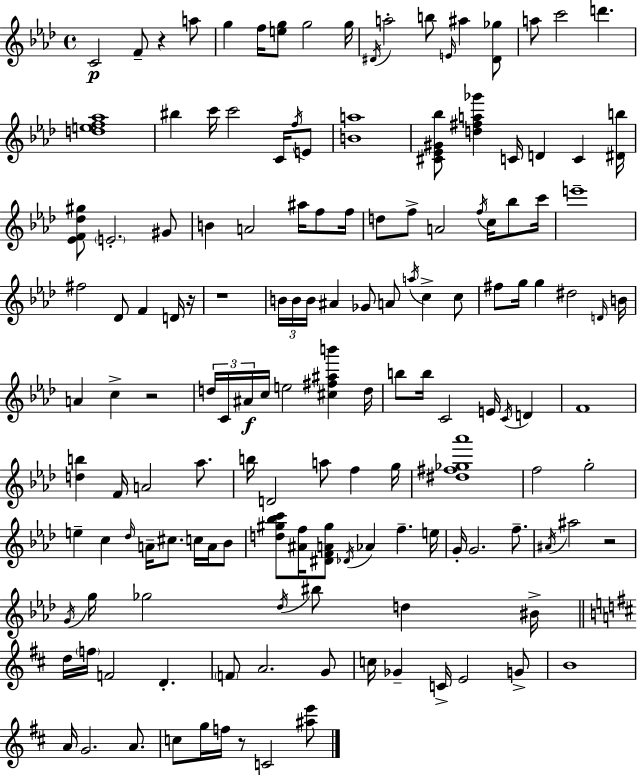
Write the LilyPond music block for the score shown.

{
  \clef treble
  \time 4/4
  \defaultTimeSignature
  \key aes \major
  c'2\p f'8-- r4 a''8 | g''4 f''16 <e'' g''>8 g''2 g''16 | \acciaccatura { dis'16 } a''2-. b''8 \grace { e'16 } ais''4 <dis' ges''>8 | a''8 c'''2 d'''4. | \break <d'' e'' f'' aes''>1 | bis''4 c'''16 c'''2 c'16 \acciaccatura { f''16 } e'8 | <b' a''>1 | <cis' ees' gis' bes''>8 <d'' fis'' a'' ges'''>4 c'16 d'4 c'4 <dis' b''>16 | \break <ees' f' des'' gis''>8 \parenthesize e'2.-. gis'8 | b'4 a'2 ais''16 f''8 f''16 | d''8 f''8-> a'2 \acciaccatura { f''16 } c''16 bes''8 c'''16 | e'''1-- | \break fis''2 des'8 f'4 d'16 r16 | r1 | \tuplet 3/2 { b'16 b'16 b'16 } ais'4 ges'8 a'8 \acciaccatura { a''16 } c''4-> c''8 | fis''8 g''16 g''4 dis''2 \grace { d'16 } b'16 | \break a'4 c''4-> r2 | \tuplet 3/2 { d''16 c'16 ais'16\f } c''16 e''2 <cis'' fis'' ais'' b'''>4 d''16 | b''8 b''16 c'2 e'16 \acciaccatura { c'16 } d'4 | f'1 | \break <d'' b''>4 f'16 a'2 aes''8. | b''16 d'2 a''8 f''4 g''16 | <dis'' fis'' ges'' aes'''>1 | f''2 g''2-. | \break e''4-- c''4 \grace { des''16 } a'16-- cis''8. c''16 a'16 bes'8 | <d'' gis'' bes'' c'''>8 <ais' f''>16 <dis' f' a' gis''>8 \acciaccatura { des'16 } aes'4 f''4.-- e''16 | g'16-. g'2. f''8.-- | \acciaccatura { ais'16 } ais''2 r2 | \break \acciaccatura { g'16 } g''16 ges''2 \acciaccatura { des''16 } bis''8 d''4 bis'16-> | \bar "||" \break \key d \major d''16 \parenthesize f''16 f'2 d'4.-. | \parenthesize f'8 a'2. g'8 | c''16 ges'4-- c'16-> e'2 g'8-> | b'1 | \break a'16 g'2. a'8. | c''8 g''16 f''16 r8 c'2 <ais'' e'''>8 | \bar "|."
}